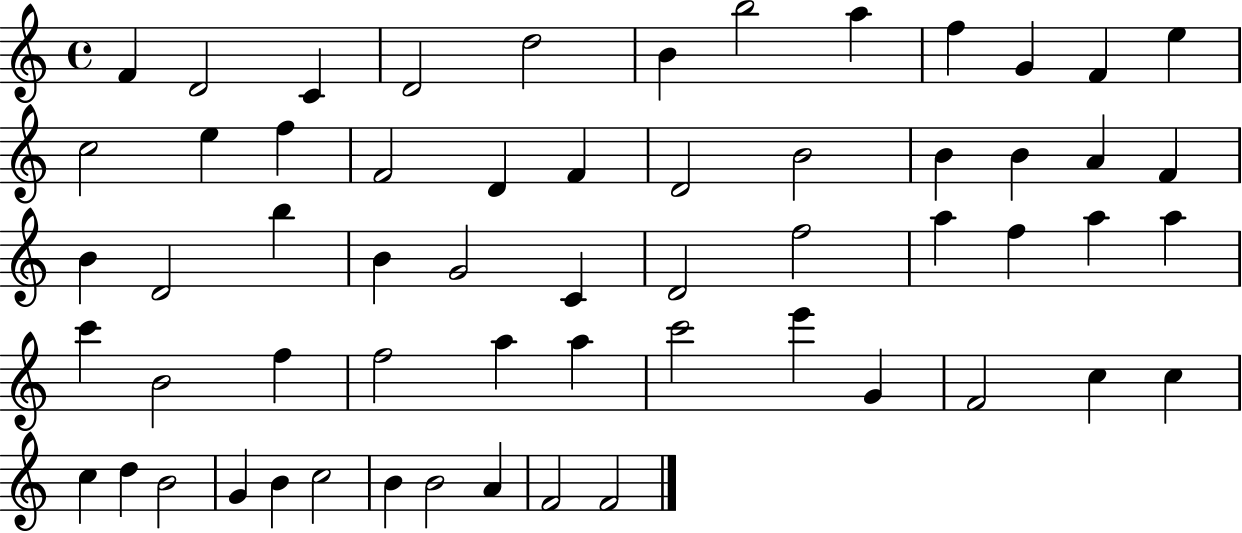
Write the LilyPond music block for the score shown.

{
  \clef treble
  \time 4/4
  \defaultTimeSignature
  \key c \major
  f'4 d'2 c'4 | d'2 d''2 | b'4 b''2 a''4 | f''4 g'4 f'4 e''4 | \break c''2 e''4 f''4 | f'2 d'4 f'4 | d'2 b'2 | b'4 b'4 a'4 f'4 | \break b'4 d'2 b''4 | b'4 g'2 c'4 | d'2 f''2 | a''4 f''4 a''4 a''4 | \break c'''4 b'2 f''4 | f''2 a''4 a''4 | c'''2 e'''4 g'4 | f'2 c''4 c''4 | \break c''4 d''4 b'2 | g'4 b'4 c''2 | b'4 b'2 a'4 | f'2 f'2 | \break \bar "|."
}